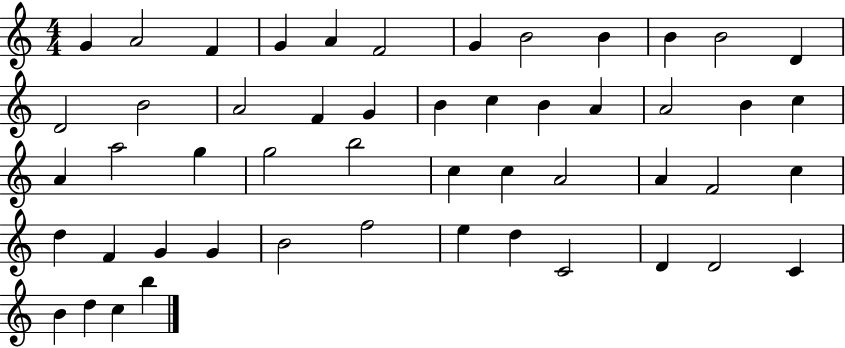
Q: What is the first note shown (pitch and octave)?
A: G4